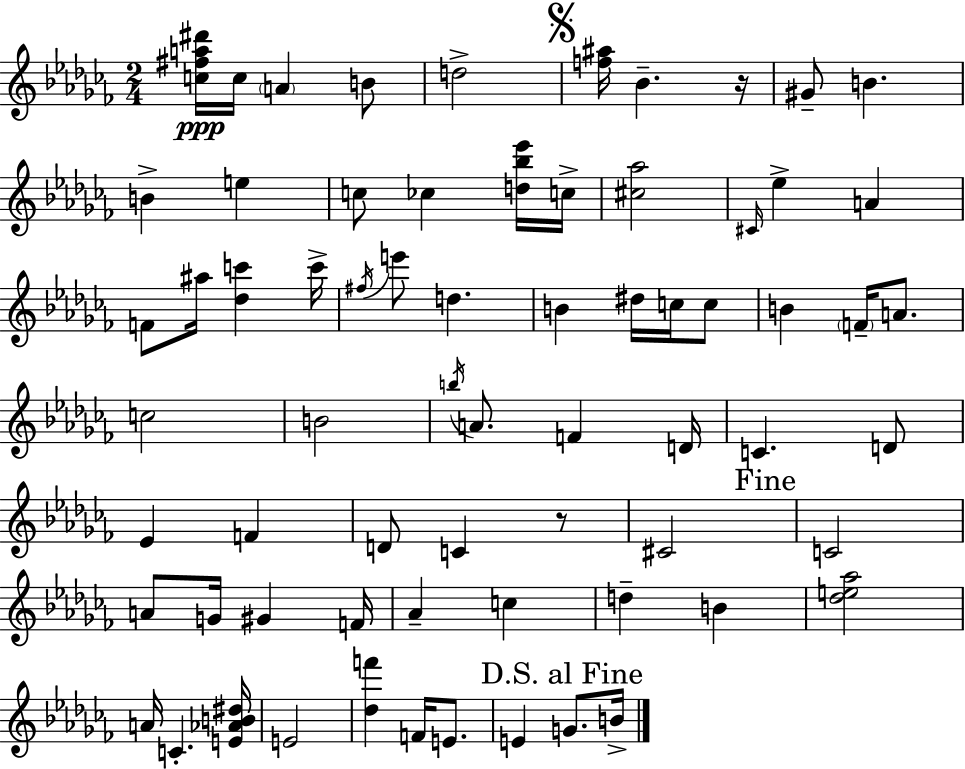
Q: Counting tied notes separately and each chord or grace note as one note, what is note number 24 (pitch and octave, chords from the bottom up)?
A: F#5